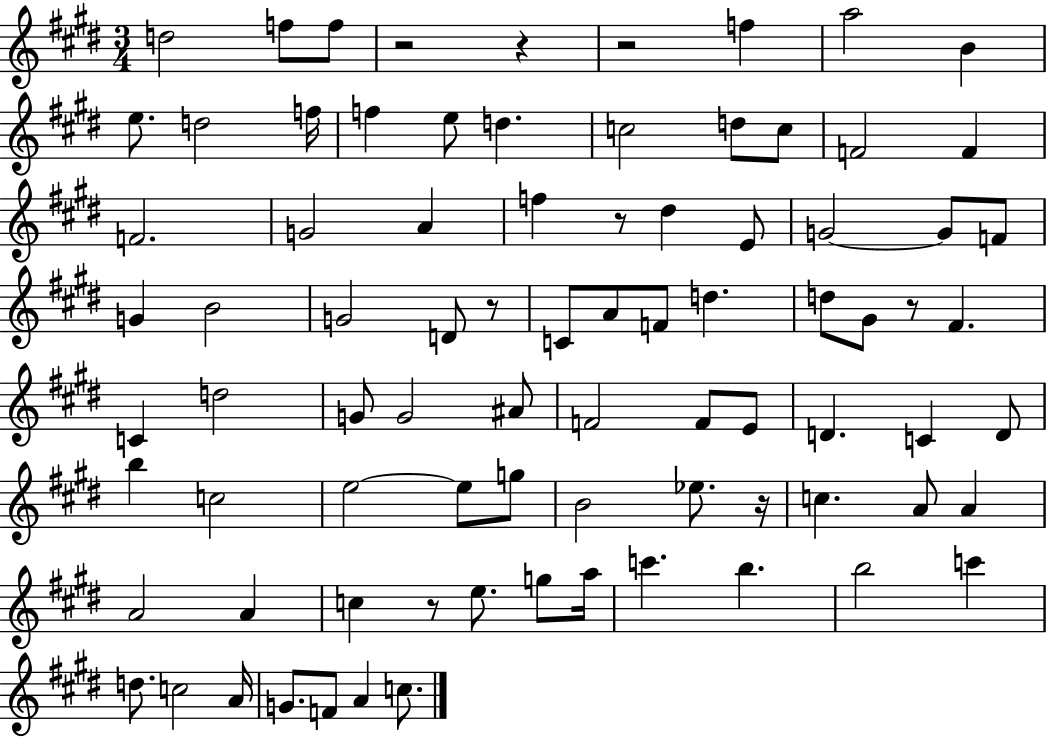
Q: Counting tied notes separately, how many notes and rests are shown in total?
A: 83